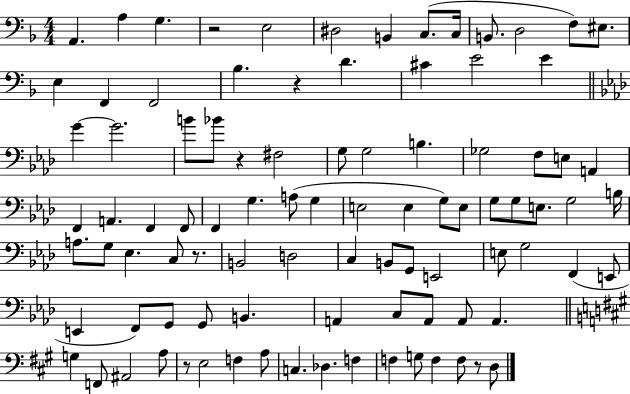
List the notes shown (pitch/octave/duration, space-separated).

A2/q. A3/q G3/q. R/h E3/h D#3/h B2/q C3/e. C3/s B2/e. D3/h F3/e E#3/e. E3/q F2/q F2/h Bb3/q. R/q D4/q. C#4/q E4/h E4/q G4/q G4/h. B4/e Bb4/e R/q F#3/h G3/e G3/h B3/q. Gb3/h F3/e E3/e A2/q F2/q A2/q. F2/q F2/e F2/q G3/q. A3/e G3/q E3/h E3/q G3/e E3/e G3/e G3/e E3/e. G3/h B3/s A3/e. G3/e Eb3/q. C3/e R/e. B2/h D3/h C3/q B2/e G2/e E2/h E3/e G3/h F2/q E2/e E2/q F2/e G2/e G2/e B2/q. A2/q C3/e A2/e A2/e A2/q. G3/q F2/e A#2/h A3/e R/e E3/h F3/q A3/e C3/q. Db3/q. F3/q F3/q G3/e F3/q F3/e R/e D3/e